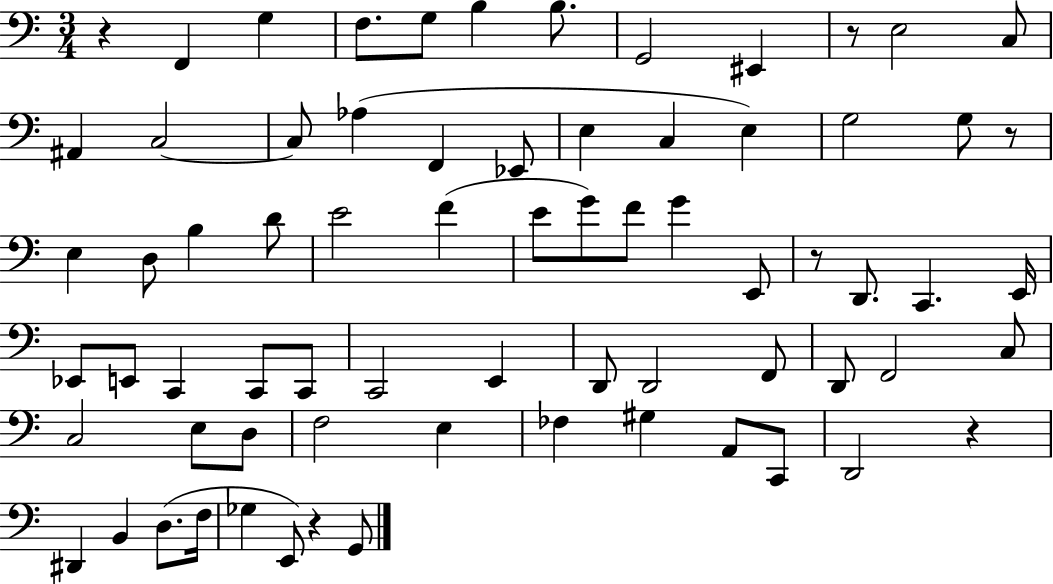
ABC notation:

X:1
T:
M:3/4
L:1/8
K:C clef=bass
z2 F,,2 G,2 | F,3/2 G, B,2 B,3/2 | G,,4 ^E,,2 | z E,4 C, |
^A,,2 C,4- | C, (_A,2 F,,2 _E,, | E,2 C,2 E,2) | G,4 G, z |
E,2 D, B,2 D | E4 (F2 | E G) F G2 E,, | z D,,3/2 C,,3 E,,/2 |
_E,, =E,, C,,2 C,, C,, | C,,4 E,,2 | D,, D,,4 F,, | D,, F,,4 C, |
C,4 E, D, | F,4 E,2 | _F,2 ^G,2 A,, C,, | D,,4 z2 |
^D,,2 B,,2 (=D,3/2 F,/2 | _G,2 E,,) z2 =G,, |]